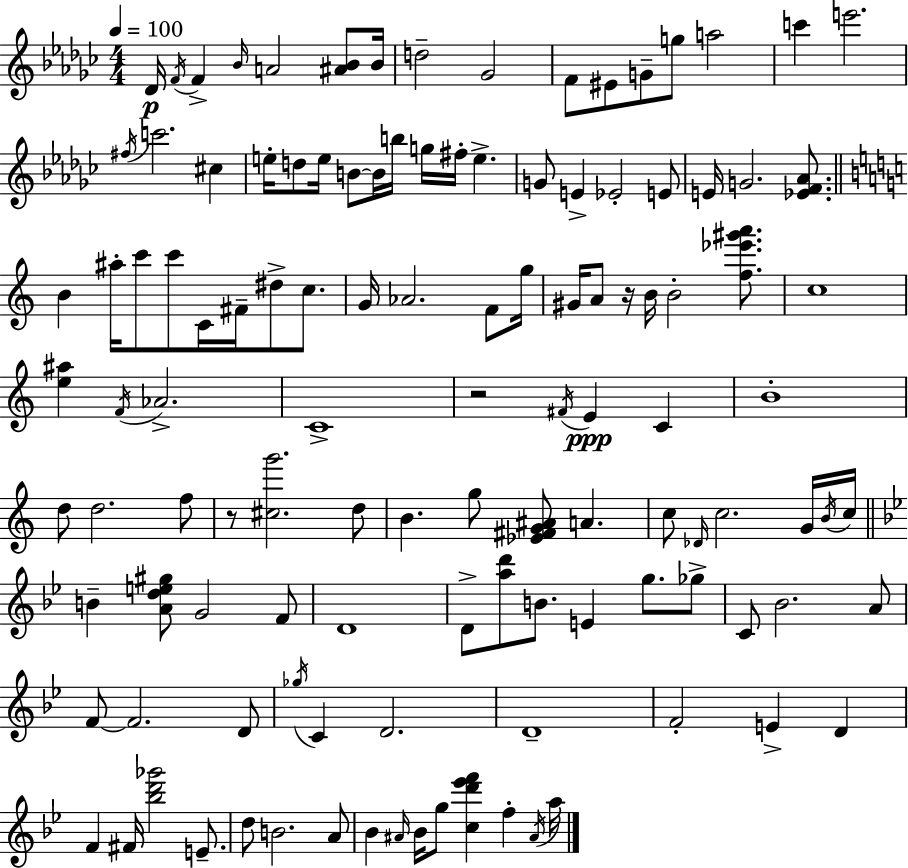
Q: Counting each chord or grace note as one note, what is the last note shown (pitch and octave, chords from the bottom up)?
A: A5